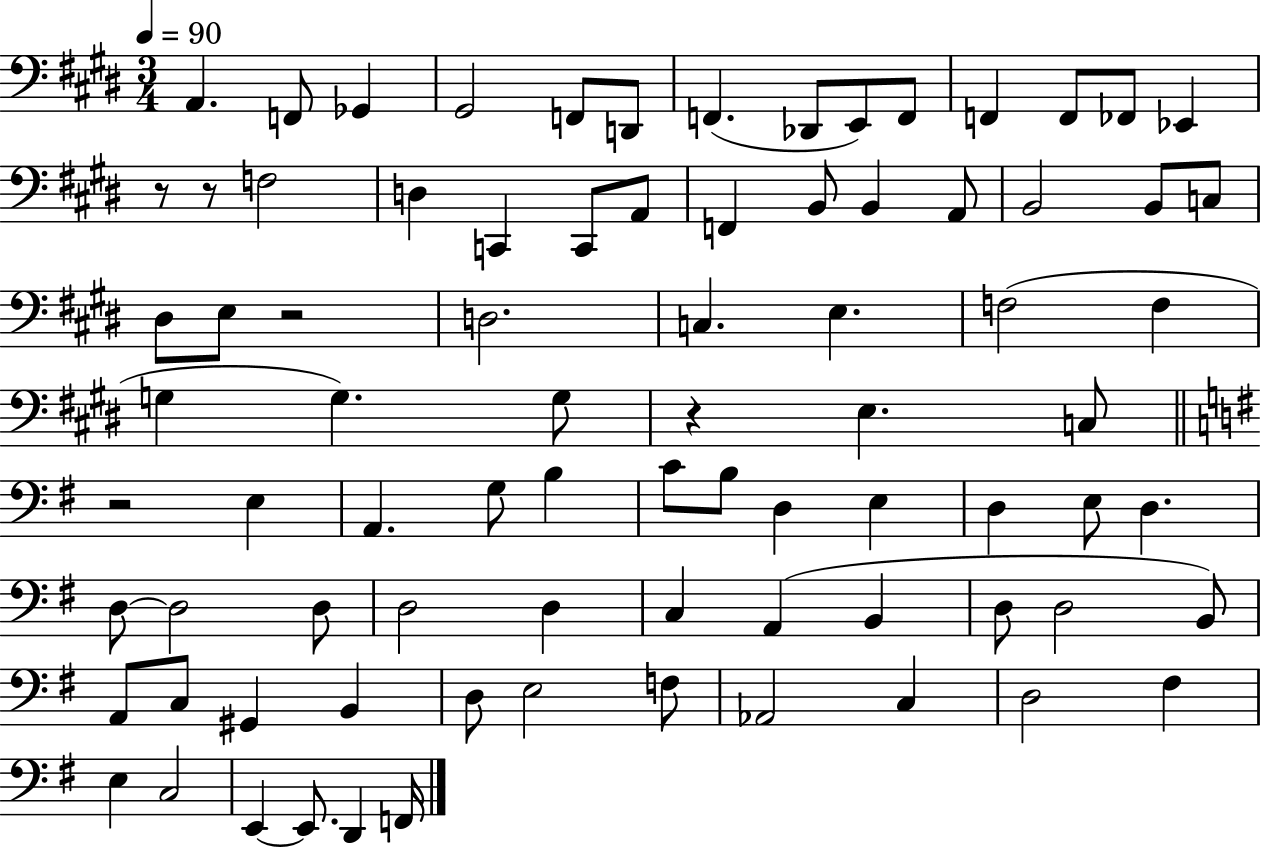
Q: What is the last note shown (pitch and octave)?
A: F2